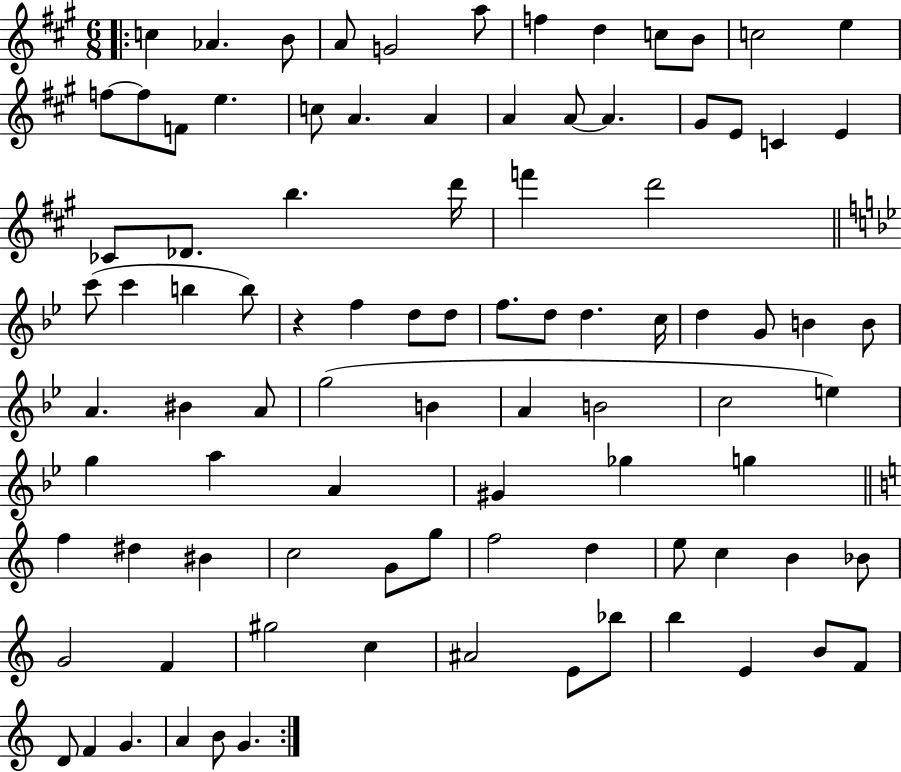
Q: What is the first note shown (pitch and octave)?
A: C5